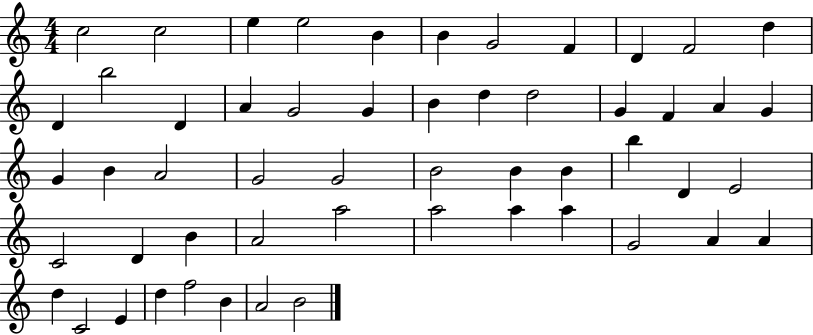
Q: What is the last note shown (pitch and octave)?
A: B4